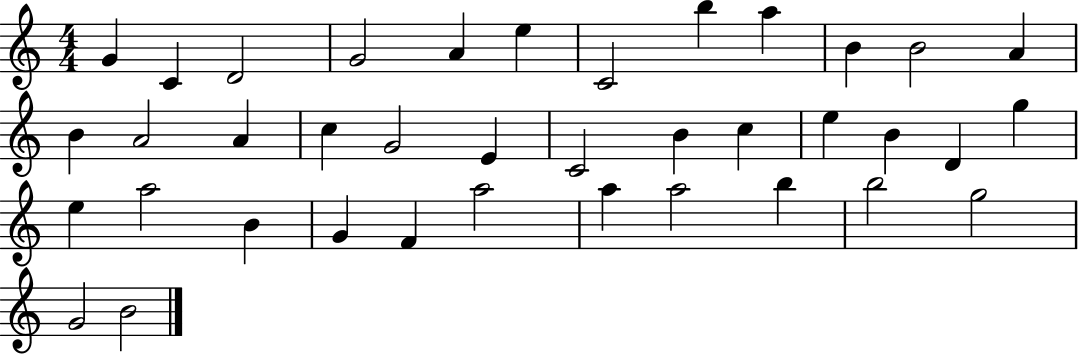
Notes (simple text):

G4/q C4/q D4/h G4/h A4/q E5/q C4/h B5/q A5/q B4/q B4/h A4/q B4/q A4/h A4/q C5/q G4/h E4/q C4/h B4/q C5/q E5/q B4/q D4/q G5/q E5/q A5/h B4/q G4/q F4/q A5/h A5/q A5/h B5/q B5/h G5/h G4/h B4/h